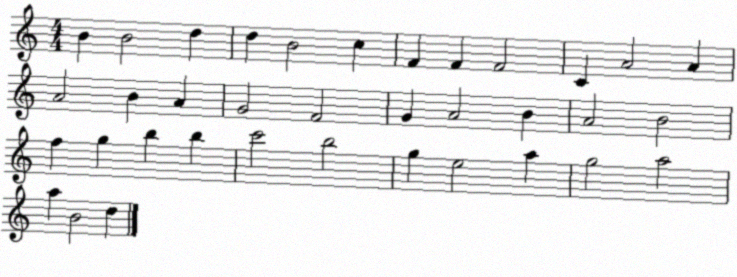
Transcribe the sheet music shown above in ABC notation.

X:1
T:
M:4/4
L:1/8
K:C
B2 B4 d2 | d2 B4 c2 | F2 F2 F4 | C2 A4 A2 |
A4 B2 A2 | G4 F4 | G2 A4 B2 | A4 B4 |
f2 g2 b2 b2 | c'4 b4 | g2 e4 a2 | g4 a4 |
a2 B4 d2 |]